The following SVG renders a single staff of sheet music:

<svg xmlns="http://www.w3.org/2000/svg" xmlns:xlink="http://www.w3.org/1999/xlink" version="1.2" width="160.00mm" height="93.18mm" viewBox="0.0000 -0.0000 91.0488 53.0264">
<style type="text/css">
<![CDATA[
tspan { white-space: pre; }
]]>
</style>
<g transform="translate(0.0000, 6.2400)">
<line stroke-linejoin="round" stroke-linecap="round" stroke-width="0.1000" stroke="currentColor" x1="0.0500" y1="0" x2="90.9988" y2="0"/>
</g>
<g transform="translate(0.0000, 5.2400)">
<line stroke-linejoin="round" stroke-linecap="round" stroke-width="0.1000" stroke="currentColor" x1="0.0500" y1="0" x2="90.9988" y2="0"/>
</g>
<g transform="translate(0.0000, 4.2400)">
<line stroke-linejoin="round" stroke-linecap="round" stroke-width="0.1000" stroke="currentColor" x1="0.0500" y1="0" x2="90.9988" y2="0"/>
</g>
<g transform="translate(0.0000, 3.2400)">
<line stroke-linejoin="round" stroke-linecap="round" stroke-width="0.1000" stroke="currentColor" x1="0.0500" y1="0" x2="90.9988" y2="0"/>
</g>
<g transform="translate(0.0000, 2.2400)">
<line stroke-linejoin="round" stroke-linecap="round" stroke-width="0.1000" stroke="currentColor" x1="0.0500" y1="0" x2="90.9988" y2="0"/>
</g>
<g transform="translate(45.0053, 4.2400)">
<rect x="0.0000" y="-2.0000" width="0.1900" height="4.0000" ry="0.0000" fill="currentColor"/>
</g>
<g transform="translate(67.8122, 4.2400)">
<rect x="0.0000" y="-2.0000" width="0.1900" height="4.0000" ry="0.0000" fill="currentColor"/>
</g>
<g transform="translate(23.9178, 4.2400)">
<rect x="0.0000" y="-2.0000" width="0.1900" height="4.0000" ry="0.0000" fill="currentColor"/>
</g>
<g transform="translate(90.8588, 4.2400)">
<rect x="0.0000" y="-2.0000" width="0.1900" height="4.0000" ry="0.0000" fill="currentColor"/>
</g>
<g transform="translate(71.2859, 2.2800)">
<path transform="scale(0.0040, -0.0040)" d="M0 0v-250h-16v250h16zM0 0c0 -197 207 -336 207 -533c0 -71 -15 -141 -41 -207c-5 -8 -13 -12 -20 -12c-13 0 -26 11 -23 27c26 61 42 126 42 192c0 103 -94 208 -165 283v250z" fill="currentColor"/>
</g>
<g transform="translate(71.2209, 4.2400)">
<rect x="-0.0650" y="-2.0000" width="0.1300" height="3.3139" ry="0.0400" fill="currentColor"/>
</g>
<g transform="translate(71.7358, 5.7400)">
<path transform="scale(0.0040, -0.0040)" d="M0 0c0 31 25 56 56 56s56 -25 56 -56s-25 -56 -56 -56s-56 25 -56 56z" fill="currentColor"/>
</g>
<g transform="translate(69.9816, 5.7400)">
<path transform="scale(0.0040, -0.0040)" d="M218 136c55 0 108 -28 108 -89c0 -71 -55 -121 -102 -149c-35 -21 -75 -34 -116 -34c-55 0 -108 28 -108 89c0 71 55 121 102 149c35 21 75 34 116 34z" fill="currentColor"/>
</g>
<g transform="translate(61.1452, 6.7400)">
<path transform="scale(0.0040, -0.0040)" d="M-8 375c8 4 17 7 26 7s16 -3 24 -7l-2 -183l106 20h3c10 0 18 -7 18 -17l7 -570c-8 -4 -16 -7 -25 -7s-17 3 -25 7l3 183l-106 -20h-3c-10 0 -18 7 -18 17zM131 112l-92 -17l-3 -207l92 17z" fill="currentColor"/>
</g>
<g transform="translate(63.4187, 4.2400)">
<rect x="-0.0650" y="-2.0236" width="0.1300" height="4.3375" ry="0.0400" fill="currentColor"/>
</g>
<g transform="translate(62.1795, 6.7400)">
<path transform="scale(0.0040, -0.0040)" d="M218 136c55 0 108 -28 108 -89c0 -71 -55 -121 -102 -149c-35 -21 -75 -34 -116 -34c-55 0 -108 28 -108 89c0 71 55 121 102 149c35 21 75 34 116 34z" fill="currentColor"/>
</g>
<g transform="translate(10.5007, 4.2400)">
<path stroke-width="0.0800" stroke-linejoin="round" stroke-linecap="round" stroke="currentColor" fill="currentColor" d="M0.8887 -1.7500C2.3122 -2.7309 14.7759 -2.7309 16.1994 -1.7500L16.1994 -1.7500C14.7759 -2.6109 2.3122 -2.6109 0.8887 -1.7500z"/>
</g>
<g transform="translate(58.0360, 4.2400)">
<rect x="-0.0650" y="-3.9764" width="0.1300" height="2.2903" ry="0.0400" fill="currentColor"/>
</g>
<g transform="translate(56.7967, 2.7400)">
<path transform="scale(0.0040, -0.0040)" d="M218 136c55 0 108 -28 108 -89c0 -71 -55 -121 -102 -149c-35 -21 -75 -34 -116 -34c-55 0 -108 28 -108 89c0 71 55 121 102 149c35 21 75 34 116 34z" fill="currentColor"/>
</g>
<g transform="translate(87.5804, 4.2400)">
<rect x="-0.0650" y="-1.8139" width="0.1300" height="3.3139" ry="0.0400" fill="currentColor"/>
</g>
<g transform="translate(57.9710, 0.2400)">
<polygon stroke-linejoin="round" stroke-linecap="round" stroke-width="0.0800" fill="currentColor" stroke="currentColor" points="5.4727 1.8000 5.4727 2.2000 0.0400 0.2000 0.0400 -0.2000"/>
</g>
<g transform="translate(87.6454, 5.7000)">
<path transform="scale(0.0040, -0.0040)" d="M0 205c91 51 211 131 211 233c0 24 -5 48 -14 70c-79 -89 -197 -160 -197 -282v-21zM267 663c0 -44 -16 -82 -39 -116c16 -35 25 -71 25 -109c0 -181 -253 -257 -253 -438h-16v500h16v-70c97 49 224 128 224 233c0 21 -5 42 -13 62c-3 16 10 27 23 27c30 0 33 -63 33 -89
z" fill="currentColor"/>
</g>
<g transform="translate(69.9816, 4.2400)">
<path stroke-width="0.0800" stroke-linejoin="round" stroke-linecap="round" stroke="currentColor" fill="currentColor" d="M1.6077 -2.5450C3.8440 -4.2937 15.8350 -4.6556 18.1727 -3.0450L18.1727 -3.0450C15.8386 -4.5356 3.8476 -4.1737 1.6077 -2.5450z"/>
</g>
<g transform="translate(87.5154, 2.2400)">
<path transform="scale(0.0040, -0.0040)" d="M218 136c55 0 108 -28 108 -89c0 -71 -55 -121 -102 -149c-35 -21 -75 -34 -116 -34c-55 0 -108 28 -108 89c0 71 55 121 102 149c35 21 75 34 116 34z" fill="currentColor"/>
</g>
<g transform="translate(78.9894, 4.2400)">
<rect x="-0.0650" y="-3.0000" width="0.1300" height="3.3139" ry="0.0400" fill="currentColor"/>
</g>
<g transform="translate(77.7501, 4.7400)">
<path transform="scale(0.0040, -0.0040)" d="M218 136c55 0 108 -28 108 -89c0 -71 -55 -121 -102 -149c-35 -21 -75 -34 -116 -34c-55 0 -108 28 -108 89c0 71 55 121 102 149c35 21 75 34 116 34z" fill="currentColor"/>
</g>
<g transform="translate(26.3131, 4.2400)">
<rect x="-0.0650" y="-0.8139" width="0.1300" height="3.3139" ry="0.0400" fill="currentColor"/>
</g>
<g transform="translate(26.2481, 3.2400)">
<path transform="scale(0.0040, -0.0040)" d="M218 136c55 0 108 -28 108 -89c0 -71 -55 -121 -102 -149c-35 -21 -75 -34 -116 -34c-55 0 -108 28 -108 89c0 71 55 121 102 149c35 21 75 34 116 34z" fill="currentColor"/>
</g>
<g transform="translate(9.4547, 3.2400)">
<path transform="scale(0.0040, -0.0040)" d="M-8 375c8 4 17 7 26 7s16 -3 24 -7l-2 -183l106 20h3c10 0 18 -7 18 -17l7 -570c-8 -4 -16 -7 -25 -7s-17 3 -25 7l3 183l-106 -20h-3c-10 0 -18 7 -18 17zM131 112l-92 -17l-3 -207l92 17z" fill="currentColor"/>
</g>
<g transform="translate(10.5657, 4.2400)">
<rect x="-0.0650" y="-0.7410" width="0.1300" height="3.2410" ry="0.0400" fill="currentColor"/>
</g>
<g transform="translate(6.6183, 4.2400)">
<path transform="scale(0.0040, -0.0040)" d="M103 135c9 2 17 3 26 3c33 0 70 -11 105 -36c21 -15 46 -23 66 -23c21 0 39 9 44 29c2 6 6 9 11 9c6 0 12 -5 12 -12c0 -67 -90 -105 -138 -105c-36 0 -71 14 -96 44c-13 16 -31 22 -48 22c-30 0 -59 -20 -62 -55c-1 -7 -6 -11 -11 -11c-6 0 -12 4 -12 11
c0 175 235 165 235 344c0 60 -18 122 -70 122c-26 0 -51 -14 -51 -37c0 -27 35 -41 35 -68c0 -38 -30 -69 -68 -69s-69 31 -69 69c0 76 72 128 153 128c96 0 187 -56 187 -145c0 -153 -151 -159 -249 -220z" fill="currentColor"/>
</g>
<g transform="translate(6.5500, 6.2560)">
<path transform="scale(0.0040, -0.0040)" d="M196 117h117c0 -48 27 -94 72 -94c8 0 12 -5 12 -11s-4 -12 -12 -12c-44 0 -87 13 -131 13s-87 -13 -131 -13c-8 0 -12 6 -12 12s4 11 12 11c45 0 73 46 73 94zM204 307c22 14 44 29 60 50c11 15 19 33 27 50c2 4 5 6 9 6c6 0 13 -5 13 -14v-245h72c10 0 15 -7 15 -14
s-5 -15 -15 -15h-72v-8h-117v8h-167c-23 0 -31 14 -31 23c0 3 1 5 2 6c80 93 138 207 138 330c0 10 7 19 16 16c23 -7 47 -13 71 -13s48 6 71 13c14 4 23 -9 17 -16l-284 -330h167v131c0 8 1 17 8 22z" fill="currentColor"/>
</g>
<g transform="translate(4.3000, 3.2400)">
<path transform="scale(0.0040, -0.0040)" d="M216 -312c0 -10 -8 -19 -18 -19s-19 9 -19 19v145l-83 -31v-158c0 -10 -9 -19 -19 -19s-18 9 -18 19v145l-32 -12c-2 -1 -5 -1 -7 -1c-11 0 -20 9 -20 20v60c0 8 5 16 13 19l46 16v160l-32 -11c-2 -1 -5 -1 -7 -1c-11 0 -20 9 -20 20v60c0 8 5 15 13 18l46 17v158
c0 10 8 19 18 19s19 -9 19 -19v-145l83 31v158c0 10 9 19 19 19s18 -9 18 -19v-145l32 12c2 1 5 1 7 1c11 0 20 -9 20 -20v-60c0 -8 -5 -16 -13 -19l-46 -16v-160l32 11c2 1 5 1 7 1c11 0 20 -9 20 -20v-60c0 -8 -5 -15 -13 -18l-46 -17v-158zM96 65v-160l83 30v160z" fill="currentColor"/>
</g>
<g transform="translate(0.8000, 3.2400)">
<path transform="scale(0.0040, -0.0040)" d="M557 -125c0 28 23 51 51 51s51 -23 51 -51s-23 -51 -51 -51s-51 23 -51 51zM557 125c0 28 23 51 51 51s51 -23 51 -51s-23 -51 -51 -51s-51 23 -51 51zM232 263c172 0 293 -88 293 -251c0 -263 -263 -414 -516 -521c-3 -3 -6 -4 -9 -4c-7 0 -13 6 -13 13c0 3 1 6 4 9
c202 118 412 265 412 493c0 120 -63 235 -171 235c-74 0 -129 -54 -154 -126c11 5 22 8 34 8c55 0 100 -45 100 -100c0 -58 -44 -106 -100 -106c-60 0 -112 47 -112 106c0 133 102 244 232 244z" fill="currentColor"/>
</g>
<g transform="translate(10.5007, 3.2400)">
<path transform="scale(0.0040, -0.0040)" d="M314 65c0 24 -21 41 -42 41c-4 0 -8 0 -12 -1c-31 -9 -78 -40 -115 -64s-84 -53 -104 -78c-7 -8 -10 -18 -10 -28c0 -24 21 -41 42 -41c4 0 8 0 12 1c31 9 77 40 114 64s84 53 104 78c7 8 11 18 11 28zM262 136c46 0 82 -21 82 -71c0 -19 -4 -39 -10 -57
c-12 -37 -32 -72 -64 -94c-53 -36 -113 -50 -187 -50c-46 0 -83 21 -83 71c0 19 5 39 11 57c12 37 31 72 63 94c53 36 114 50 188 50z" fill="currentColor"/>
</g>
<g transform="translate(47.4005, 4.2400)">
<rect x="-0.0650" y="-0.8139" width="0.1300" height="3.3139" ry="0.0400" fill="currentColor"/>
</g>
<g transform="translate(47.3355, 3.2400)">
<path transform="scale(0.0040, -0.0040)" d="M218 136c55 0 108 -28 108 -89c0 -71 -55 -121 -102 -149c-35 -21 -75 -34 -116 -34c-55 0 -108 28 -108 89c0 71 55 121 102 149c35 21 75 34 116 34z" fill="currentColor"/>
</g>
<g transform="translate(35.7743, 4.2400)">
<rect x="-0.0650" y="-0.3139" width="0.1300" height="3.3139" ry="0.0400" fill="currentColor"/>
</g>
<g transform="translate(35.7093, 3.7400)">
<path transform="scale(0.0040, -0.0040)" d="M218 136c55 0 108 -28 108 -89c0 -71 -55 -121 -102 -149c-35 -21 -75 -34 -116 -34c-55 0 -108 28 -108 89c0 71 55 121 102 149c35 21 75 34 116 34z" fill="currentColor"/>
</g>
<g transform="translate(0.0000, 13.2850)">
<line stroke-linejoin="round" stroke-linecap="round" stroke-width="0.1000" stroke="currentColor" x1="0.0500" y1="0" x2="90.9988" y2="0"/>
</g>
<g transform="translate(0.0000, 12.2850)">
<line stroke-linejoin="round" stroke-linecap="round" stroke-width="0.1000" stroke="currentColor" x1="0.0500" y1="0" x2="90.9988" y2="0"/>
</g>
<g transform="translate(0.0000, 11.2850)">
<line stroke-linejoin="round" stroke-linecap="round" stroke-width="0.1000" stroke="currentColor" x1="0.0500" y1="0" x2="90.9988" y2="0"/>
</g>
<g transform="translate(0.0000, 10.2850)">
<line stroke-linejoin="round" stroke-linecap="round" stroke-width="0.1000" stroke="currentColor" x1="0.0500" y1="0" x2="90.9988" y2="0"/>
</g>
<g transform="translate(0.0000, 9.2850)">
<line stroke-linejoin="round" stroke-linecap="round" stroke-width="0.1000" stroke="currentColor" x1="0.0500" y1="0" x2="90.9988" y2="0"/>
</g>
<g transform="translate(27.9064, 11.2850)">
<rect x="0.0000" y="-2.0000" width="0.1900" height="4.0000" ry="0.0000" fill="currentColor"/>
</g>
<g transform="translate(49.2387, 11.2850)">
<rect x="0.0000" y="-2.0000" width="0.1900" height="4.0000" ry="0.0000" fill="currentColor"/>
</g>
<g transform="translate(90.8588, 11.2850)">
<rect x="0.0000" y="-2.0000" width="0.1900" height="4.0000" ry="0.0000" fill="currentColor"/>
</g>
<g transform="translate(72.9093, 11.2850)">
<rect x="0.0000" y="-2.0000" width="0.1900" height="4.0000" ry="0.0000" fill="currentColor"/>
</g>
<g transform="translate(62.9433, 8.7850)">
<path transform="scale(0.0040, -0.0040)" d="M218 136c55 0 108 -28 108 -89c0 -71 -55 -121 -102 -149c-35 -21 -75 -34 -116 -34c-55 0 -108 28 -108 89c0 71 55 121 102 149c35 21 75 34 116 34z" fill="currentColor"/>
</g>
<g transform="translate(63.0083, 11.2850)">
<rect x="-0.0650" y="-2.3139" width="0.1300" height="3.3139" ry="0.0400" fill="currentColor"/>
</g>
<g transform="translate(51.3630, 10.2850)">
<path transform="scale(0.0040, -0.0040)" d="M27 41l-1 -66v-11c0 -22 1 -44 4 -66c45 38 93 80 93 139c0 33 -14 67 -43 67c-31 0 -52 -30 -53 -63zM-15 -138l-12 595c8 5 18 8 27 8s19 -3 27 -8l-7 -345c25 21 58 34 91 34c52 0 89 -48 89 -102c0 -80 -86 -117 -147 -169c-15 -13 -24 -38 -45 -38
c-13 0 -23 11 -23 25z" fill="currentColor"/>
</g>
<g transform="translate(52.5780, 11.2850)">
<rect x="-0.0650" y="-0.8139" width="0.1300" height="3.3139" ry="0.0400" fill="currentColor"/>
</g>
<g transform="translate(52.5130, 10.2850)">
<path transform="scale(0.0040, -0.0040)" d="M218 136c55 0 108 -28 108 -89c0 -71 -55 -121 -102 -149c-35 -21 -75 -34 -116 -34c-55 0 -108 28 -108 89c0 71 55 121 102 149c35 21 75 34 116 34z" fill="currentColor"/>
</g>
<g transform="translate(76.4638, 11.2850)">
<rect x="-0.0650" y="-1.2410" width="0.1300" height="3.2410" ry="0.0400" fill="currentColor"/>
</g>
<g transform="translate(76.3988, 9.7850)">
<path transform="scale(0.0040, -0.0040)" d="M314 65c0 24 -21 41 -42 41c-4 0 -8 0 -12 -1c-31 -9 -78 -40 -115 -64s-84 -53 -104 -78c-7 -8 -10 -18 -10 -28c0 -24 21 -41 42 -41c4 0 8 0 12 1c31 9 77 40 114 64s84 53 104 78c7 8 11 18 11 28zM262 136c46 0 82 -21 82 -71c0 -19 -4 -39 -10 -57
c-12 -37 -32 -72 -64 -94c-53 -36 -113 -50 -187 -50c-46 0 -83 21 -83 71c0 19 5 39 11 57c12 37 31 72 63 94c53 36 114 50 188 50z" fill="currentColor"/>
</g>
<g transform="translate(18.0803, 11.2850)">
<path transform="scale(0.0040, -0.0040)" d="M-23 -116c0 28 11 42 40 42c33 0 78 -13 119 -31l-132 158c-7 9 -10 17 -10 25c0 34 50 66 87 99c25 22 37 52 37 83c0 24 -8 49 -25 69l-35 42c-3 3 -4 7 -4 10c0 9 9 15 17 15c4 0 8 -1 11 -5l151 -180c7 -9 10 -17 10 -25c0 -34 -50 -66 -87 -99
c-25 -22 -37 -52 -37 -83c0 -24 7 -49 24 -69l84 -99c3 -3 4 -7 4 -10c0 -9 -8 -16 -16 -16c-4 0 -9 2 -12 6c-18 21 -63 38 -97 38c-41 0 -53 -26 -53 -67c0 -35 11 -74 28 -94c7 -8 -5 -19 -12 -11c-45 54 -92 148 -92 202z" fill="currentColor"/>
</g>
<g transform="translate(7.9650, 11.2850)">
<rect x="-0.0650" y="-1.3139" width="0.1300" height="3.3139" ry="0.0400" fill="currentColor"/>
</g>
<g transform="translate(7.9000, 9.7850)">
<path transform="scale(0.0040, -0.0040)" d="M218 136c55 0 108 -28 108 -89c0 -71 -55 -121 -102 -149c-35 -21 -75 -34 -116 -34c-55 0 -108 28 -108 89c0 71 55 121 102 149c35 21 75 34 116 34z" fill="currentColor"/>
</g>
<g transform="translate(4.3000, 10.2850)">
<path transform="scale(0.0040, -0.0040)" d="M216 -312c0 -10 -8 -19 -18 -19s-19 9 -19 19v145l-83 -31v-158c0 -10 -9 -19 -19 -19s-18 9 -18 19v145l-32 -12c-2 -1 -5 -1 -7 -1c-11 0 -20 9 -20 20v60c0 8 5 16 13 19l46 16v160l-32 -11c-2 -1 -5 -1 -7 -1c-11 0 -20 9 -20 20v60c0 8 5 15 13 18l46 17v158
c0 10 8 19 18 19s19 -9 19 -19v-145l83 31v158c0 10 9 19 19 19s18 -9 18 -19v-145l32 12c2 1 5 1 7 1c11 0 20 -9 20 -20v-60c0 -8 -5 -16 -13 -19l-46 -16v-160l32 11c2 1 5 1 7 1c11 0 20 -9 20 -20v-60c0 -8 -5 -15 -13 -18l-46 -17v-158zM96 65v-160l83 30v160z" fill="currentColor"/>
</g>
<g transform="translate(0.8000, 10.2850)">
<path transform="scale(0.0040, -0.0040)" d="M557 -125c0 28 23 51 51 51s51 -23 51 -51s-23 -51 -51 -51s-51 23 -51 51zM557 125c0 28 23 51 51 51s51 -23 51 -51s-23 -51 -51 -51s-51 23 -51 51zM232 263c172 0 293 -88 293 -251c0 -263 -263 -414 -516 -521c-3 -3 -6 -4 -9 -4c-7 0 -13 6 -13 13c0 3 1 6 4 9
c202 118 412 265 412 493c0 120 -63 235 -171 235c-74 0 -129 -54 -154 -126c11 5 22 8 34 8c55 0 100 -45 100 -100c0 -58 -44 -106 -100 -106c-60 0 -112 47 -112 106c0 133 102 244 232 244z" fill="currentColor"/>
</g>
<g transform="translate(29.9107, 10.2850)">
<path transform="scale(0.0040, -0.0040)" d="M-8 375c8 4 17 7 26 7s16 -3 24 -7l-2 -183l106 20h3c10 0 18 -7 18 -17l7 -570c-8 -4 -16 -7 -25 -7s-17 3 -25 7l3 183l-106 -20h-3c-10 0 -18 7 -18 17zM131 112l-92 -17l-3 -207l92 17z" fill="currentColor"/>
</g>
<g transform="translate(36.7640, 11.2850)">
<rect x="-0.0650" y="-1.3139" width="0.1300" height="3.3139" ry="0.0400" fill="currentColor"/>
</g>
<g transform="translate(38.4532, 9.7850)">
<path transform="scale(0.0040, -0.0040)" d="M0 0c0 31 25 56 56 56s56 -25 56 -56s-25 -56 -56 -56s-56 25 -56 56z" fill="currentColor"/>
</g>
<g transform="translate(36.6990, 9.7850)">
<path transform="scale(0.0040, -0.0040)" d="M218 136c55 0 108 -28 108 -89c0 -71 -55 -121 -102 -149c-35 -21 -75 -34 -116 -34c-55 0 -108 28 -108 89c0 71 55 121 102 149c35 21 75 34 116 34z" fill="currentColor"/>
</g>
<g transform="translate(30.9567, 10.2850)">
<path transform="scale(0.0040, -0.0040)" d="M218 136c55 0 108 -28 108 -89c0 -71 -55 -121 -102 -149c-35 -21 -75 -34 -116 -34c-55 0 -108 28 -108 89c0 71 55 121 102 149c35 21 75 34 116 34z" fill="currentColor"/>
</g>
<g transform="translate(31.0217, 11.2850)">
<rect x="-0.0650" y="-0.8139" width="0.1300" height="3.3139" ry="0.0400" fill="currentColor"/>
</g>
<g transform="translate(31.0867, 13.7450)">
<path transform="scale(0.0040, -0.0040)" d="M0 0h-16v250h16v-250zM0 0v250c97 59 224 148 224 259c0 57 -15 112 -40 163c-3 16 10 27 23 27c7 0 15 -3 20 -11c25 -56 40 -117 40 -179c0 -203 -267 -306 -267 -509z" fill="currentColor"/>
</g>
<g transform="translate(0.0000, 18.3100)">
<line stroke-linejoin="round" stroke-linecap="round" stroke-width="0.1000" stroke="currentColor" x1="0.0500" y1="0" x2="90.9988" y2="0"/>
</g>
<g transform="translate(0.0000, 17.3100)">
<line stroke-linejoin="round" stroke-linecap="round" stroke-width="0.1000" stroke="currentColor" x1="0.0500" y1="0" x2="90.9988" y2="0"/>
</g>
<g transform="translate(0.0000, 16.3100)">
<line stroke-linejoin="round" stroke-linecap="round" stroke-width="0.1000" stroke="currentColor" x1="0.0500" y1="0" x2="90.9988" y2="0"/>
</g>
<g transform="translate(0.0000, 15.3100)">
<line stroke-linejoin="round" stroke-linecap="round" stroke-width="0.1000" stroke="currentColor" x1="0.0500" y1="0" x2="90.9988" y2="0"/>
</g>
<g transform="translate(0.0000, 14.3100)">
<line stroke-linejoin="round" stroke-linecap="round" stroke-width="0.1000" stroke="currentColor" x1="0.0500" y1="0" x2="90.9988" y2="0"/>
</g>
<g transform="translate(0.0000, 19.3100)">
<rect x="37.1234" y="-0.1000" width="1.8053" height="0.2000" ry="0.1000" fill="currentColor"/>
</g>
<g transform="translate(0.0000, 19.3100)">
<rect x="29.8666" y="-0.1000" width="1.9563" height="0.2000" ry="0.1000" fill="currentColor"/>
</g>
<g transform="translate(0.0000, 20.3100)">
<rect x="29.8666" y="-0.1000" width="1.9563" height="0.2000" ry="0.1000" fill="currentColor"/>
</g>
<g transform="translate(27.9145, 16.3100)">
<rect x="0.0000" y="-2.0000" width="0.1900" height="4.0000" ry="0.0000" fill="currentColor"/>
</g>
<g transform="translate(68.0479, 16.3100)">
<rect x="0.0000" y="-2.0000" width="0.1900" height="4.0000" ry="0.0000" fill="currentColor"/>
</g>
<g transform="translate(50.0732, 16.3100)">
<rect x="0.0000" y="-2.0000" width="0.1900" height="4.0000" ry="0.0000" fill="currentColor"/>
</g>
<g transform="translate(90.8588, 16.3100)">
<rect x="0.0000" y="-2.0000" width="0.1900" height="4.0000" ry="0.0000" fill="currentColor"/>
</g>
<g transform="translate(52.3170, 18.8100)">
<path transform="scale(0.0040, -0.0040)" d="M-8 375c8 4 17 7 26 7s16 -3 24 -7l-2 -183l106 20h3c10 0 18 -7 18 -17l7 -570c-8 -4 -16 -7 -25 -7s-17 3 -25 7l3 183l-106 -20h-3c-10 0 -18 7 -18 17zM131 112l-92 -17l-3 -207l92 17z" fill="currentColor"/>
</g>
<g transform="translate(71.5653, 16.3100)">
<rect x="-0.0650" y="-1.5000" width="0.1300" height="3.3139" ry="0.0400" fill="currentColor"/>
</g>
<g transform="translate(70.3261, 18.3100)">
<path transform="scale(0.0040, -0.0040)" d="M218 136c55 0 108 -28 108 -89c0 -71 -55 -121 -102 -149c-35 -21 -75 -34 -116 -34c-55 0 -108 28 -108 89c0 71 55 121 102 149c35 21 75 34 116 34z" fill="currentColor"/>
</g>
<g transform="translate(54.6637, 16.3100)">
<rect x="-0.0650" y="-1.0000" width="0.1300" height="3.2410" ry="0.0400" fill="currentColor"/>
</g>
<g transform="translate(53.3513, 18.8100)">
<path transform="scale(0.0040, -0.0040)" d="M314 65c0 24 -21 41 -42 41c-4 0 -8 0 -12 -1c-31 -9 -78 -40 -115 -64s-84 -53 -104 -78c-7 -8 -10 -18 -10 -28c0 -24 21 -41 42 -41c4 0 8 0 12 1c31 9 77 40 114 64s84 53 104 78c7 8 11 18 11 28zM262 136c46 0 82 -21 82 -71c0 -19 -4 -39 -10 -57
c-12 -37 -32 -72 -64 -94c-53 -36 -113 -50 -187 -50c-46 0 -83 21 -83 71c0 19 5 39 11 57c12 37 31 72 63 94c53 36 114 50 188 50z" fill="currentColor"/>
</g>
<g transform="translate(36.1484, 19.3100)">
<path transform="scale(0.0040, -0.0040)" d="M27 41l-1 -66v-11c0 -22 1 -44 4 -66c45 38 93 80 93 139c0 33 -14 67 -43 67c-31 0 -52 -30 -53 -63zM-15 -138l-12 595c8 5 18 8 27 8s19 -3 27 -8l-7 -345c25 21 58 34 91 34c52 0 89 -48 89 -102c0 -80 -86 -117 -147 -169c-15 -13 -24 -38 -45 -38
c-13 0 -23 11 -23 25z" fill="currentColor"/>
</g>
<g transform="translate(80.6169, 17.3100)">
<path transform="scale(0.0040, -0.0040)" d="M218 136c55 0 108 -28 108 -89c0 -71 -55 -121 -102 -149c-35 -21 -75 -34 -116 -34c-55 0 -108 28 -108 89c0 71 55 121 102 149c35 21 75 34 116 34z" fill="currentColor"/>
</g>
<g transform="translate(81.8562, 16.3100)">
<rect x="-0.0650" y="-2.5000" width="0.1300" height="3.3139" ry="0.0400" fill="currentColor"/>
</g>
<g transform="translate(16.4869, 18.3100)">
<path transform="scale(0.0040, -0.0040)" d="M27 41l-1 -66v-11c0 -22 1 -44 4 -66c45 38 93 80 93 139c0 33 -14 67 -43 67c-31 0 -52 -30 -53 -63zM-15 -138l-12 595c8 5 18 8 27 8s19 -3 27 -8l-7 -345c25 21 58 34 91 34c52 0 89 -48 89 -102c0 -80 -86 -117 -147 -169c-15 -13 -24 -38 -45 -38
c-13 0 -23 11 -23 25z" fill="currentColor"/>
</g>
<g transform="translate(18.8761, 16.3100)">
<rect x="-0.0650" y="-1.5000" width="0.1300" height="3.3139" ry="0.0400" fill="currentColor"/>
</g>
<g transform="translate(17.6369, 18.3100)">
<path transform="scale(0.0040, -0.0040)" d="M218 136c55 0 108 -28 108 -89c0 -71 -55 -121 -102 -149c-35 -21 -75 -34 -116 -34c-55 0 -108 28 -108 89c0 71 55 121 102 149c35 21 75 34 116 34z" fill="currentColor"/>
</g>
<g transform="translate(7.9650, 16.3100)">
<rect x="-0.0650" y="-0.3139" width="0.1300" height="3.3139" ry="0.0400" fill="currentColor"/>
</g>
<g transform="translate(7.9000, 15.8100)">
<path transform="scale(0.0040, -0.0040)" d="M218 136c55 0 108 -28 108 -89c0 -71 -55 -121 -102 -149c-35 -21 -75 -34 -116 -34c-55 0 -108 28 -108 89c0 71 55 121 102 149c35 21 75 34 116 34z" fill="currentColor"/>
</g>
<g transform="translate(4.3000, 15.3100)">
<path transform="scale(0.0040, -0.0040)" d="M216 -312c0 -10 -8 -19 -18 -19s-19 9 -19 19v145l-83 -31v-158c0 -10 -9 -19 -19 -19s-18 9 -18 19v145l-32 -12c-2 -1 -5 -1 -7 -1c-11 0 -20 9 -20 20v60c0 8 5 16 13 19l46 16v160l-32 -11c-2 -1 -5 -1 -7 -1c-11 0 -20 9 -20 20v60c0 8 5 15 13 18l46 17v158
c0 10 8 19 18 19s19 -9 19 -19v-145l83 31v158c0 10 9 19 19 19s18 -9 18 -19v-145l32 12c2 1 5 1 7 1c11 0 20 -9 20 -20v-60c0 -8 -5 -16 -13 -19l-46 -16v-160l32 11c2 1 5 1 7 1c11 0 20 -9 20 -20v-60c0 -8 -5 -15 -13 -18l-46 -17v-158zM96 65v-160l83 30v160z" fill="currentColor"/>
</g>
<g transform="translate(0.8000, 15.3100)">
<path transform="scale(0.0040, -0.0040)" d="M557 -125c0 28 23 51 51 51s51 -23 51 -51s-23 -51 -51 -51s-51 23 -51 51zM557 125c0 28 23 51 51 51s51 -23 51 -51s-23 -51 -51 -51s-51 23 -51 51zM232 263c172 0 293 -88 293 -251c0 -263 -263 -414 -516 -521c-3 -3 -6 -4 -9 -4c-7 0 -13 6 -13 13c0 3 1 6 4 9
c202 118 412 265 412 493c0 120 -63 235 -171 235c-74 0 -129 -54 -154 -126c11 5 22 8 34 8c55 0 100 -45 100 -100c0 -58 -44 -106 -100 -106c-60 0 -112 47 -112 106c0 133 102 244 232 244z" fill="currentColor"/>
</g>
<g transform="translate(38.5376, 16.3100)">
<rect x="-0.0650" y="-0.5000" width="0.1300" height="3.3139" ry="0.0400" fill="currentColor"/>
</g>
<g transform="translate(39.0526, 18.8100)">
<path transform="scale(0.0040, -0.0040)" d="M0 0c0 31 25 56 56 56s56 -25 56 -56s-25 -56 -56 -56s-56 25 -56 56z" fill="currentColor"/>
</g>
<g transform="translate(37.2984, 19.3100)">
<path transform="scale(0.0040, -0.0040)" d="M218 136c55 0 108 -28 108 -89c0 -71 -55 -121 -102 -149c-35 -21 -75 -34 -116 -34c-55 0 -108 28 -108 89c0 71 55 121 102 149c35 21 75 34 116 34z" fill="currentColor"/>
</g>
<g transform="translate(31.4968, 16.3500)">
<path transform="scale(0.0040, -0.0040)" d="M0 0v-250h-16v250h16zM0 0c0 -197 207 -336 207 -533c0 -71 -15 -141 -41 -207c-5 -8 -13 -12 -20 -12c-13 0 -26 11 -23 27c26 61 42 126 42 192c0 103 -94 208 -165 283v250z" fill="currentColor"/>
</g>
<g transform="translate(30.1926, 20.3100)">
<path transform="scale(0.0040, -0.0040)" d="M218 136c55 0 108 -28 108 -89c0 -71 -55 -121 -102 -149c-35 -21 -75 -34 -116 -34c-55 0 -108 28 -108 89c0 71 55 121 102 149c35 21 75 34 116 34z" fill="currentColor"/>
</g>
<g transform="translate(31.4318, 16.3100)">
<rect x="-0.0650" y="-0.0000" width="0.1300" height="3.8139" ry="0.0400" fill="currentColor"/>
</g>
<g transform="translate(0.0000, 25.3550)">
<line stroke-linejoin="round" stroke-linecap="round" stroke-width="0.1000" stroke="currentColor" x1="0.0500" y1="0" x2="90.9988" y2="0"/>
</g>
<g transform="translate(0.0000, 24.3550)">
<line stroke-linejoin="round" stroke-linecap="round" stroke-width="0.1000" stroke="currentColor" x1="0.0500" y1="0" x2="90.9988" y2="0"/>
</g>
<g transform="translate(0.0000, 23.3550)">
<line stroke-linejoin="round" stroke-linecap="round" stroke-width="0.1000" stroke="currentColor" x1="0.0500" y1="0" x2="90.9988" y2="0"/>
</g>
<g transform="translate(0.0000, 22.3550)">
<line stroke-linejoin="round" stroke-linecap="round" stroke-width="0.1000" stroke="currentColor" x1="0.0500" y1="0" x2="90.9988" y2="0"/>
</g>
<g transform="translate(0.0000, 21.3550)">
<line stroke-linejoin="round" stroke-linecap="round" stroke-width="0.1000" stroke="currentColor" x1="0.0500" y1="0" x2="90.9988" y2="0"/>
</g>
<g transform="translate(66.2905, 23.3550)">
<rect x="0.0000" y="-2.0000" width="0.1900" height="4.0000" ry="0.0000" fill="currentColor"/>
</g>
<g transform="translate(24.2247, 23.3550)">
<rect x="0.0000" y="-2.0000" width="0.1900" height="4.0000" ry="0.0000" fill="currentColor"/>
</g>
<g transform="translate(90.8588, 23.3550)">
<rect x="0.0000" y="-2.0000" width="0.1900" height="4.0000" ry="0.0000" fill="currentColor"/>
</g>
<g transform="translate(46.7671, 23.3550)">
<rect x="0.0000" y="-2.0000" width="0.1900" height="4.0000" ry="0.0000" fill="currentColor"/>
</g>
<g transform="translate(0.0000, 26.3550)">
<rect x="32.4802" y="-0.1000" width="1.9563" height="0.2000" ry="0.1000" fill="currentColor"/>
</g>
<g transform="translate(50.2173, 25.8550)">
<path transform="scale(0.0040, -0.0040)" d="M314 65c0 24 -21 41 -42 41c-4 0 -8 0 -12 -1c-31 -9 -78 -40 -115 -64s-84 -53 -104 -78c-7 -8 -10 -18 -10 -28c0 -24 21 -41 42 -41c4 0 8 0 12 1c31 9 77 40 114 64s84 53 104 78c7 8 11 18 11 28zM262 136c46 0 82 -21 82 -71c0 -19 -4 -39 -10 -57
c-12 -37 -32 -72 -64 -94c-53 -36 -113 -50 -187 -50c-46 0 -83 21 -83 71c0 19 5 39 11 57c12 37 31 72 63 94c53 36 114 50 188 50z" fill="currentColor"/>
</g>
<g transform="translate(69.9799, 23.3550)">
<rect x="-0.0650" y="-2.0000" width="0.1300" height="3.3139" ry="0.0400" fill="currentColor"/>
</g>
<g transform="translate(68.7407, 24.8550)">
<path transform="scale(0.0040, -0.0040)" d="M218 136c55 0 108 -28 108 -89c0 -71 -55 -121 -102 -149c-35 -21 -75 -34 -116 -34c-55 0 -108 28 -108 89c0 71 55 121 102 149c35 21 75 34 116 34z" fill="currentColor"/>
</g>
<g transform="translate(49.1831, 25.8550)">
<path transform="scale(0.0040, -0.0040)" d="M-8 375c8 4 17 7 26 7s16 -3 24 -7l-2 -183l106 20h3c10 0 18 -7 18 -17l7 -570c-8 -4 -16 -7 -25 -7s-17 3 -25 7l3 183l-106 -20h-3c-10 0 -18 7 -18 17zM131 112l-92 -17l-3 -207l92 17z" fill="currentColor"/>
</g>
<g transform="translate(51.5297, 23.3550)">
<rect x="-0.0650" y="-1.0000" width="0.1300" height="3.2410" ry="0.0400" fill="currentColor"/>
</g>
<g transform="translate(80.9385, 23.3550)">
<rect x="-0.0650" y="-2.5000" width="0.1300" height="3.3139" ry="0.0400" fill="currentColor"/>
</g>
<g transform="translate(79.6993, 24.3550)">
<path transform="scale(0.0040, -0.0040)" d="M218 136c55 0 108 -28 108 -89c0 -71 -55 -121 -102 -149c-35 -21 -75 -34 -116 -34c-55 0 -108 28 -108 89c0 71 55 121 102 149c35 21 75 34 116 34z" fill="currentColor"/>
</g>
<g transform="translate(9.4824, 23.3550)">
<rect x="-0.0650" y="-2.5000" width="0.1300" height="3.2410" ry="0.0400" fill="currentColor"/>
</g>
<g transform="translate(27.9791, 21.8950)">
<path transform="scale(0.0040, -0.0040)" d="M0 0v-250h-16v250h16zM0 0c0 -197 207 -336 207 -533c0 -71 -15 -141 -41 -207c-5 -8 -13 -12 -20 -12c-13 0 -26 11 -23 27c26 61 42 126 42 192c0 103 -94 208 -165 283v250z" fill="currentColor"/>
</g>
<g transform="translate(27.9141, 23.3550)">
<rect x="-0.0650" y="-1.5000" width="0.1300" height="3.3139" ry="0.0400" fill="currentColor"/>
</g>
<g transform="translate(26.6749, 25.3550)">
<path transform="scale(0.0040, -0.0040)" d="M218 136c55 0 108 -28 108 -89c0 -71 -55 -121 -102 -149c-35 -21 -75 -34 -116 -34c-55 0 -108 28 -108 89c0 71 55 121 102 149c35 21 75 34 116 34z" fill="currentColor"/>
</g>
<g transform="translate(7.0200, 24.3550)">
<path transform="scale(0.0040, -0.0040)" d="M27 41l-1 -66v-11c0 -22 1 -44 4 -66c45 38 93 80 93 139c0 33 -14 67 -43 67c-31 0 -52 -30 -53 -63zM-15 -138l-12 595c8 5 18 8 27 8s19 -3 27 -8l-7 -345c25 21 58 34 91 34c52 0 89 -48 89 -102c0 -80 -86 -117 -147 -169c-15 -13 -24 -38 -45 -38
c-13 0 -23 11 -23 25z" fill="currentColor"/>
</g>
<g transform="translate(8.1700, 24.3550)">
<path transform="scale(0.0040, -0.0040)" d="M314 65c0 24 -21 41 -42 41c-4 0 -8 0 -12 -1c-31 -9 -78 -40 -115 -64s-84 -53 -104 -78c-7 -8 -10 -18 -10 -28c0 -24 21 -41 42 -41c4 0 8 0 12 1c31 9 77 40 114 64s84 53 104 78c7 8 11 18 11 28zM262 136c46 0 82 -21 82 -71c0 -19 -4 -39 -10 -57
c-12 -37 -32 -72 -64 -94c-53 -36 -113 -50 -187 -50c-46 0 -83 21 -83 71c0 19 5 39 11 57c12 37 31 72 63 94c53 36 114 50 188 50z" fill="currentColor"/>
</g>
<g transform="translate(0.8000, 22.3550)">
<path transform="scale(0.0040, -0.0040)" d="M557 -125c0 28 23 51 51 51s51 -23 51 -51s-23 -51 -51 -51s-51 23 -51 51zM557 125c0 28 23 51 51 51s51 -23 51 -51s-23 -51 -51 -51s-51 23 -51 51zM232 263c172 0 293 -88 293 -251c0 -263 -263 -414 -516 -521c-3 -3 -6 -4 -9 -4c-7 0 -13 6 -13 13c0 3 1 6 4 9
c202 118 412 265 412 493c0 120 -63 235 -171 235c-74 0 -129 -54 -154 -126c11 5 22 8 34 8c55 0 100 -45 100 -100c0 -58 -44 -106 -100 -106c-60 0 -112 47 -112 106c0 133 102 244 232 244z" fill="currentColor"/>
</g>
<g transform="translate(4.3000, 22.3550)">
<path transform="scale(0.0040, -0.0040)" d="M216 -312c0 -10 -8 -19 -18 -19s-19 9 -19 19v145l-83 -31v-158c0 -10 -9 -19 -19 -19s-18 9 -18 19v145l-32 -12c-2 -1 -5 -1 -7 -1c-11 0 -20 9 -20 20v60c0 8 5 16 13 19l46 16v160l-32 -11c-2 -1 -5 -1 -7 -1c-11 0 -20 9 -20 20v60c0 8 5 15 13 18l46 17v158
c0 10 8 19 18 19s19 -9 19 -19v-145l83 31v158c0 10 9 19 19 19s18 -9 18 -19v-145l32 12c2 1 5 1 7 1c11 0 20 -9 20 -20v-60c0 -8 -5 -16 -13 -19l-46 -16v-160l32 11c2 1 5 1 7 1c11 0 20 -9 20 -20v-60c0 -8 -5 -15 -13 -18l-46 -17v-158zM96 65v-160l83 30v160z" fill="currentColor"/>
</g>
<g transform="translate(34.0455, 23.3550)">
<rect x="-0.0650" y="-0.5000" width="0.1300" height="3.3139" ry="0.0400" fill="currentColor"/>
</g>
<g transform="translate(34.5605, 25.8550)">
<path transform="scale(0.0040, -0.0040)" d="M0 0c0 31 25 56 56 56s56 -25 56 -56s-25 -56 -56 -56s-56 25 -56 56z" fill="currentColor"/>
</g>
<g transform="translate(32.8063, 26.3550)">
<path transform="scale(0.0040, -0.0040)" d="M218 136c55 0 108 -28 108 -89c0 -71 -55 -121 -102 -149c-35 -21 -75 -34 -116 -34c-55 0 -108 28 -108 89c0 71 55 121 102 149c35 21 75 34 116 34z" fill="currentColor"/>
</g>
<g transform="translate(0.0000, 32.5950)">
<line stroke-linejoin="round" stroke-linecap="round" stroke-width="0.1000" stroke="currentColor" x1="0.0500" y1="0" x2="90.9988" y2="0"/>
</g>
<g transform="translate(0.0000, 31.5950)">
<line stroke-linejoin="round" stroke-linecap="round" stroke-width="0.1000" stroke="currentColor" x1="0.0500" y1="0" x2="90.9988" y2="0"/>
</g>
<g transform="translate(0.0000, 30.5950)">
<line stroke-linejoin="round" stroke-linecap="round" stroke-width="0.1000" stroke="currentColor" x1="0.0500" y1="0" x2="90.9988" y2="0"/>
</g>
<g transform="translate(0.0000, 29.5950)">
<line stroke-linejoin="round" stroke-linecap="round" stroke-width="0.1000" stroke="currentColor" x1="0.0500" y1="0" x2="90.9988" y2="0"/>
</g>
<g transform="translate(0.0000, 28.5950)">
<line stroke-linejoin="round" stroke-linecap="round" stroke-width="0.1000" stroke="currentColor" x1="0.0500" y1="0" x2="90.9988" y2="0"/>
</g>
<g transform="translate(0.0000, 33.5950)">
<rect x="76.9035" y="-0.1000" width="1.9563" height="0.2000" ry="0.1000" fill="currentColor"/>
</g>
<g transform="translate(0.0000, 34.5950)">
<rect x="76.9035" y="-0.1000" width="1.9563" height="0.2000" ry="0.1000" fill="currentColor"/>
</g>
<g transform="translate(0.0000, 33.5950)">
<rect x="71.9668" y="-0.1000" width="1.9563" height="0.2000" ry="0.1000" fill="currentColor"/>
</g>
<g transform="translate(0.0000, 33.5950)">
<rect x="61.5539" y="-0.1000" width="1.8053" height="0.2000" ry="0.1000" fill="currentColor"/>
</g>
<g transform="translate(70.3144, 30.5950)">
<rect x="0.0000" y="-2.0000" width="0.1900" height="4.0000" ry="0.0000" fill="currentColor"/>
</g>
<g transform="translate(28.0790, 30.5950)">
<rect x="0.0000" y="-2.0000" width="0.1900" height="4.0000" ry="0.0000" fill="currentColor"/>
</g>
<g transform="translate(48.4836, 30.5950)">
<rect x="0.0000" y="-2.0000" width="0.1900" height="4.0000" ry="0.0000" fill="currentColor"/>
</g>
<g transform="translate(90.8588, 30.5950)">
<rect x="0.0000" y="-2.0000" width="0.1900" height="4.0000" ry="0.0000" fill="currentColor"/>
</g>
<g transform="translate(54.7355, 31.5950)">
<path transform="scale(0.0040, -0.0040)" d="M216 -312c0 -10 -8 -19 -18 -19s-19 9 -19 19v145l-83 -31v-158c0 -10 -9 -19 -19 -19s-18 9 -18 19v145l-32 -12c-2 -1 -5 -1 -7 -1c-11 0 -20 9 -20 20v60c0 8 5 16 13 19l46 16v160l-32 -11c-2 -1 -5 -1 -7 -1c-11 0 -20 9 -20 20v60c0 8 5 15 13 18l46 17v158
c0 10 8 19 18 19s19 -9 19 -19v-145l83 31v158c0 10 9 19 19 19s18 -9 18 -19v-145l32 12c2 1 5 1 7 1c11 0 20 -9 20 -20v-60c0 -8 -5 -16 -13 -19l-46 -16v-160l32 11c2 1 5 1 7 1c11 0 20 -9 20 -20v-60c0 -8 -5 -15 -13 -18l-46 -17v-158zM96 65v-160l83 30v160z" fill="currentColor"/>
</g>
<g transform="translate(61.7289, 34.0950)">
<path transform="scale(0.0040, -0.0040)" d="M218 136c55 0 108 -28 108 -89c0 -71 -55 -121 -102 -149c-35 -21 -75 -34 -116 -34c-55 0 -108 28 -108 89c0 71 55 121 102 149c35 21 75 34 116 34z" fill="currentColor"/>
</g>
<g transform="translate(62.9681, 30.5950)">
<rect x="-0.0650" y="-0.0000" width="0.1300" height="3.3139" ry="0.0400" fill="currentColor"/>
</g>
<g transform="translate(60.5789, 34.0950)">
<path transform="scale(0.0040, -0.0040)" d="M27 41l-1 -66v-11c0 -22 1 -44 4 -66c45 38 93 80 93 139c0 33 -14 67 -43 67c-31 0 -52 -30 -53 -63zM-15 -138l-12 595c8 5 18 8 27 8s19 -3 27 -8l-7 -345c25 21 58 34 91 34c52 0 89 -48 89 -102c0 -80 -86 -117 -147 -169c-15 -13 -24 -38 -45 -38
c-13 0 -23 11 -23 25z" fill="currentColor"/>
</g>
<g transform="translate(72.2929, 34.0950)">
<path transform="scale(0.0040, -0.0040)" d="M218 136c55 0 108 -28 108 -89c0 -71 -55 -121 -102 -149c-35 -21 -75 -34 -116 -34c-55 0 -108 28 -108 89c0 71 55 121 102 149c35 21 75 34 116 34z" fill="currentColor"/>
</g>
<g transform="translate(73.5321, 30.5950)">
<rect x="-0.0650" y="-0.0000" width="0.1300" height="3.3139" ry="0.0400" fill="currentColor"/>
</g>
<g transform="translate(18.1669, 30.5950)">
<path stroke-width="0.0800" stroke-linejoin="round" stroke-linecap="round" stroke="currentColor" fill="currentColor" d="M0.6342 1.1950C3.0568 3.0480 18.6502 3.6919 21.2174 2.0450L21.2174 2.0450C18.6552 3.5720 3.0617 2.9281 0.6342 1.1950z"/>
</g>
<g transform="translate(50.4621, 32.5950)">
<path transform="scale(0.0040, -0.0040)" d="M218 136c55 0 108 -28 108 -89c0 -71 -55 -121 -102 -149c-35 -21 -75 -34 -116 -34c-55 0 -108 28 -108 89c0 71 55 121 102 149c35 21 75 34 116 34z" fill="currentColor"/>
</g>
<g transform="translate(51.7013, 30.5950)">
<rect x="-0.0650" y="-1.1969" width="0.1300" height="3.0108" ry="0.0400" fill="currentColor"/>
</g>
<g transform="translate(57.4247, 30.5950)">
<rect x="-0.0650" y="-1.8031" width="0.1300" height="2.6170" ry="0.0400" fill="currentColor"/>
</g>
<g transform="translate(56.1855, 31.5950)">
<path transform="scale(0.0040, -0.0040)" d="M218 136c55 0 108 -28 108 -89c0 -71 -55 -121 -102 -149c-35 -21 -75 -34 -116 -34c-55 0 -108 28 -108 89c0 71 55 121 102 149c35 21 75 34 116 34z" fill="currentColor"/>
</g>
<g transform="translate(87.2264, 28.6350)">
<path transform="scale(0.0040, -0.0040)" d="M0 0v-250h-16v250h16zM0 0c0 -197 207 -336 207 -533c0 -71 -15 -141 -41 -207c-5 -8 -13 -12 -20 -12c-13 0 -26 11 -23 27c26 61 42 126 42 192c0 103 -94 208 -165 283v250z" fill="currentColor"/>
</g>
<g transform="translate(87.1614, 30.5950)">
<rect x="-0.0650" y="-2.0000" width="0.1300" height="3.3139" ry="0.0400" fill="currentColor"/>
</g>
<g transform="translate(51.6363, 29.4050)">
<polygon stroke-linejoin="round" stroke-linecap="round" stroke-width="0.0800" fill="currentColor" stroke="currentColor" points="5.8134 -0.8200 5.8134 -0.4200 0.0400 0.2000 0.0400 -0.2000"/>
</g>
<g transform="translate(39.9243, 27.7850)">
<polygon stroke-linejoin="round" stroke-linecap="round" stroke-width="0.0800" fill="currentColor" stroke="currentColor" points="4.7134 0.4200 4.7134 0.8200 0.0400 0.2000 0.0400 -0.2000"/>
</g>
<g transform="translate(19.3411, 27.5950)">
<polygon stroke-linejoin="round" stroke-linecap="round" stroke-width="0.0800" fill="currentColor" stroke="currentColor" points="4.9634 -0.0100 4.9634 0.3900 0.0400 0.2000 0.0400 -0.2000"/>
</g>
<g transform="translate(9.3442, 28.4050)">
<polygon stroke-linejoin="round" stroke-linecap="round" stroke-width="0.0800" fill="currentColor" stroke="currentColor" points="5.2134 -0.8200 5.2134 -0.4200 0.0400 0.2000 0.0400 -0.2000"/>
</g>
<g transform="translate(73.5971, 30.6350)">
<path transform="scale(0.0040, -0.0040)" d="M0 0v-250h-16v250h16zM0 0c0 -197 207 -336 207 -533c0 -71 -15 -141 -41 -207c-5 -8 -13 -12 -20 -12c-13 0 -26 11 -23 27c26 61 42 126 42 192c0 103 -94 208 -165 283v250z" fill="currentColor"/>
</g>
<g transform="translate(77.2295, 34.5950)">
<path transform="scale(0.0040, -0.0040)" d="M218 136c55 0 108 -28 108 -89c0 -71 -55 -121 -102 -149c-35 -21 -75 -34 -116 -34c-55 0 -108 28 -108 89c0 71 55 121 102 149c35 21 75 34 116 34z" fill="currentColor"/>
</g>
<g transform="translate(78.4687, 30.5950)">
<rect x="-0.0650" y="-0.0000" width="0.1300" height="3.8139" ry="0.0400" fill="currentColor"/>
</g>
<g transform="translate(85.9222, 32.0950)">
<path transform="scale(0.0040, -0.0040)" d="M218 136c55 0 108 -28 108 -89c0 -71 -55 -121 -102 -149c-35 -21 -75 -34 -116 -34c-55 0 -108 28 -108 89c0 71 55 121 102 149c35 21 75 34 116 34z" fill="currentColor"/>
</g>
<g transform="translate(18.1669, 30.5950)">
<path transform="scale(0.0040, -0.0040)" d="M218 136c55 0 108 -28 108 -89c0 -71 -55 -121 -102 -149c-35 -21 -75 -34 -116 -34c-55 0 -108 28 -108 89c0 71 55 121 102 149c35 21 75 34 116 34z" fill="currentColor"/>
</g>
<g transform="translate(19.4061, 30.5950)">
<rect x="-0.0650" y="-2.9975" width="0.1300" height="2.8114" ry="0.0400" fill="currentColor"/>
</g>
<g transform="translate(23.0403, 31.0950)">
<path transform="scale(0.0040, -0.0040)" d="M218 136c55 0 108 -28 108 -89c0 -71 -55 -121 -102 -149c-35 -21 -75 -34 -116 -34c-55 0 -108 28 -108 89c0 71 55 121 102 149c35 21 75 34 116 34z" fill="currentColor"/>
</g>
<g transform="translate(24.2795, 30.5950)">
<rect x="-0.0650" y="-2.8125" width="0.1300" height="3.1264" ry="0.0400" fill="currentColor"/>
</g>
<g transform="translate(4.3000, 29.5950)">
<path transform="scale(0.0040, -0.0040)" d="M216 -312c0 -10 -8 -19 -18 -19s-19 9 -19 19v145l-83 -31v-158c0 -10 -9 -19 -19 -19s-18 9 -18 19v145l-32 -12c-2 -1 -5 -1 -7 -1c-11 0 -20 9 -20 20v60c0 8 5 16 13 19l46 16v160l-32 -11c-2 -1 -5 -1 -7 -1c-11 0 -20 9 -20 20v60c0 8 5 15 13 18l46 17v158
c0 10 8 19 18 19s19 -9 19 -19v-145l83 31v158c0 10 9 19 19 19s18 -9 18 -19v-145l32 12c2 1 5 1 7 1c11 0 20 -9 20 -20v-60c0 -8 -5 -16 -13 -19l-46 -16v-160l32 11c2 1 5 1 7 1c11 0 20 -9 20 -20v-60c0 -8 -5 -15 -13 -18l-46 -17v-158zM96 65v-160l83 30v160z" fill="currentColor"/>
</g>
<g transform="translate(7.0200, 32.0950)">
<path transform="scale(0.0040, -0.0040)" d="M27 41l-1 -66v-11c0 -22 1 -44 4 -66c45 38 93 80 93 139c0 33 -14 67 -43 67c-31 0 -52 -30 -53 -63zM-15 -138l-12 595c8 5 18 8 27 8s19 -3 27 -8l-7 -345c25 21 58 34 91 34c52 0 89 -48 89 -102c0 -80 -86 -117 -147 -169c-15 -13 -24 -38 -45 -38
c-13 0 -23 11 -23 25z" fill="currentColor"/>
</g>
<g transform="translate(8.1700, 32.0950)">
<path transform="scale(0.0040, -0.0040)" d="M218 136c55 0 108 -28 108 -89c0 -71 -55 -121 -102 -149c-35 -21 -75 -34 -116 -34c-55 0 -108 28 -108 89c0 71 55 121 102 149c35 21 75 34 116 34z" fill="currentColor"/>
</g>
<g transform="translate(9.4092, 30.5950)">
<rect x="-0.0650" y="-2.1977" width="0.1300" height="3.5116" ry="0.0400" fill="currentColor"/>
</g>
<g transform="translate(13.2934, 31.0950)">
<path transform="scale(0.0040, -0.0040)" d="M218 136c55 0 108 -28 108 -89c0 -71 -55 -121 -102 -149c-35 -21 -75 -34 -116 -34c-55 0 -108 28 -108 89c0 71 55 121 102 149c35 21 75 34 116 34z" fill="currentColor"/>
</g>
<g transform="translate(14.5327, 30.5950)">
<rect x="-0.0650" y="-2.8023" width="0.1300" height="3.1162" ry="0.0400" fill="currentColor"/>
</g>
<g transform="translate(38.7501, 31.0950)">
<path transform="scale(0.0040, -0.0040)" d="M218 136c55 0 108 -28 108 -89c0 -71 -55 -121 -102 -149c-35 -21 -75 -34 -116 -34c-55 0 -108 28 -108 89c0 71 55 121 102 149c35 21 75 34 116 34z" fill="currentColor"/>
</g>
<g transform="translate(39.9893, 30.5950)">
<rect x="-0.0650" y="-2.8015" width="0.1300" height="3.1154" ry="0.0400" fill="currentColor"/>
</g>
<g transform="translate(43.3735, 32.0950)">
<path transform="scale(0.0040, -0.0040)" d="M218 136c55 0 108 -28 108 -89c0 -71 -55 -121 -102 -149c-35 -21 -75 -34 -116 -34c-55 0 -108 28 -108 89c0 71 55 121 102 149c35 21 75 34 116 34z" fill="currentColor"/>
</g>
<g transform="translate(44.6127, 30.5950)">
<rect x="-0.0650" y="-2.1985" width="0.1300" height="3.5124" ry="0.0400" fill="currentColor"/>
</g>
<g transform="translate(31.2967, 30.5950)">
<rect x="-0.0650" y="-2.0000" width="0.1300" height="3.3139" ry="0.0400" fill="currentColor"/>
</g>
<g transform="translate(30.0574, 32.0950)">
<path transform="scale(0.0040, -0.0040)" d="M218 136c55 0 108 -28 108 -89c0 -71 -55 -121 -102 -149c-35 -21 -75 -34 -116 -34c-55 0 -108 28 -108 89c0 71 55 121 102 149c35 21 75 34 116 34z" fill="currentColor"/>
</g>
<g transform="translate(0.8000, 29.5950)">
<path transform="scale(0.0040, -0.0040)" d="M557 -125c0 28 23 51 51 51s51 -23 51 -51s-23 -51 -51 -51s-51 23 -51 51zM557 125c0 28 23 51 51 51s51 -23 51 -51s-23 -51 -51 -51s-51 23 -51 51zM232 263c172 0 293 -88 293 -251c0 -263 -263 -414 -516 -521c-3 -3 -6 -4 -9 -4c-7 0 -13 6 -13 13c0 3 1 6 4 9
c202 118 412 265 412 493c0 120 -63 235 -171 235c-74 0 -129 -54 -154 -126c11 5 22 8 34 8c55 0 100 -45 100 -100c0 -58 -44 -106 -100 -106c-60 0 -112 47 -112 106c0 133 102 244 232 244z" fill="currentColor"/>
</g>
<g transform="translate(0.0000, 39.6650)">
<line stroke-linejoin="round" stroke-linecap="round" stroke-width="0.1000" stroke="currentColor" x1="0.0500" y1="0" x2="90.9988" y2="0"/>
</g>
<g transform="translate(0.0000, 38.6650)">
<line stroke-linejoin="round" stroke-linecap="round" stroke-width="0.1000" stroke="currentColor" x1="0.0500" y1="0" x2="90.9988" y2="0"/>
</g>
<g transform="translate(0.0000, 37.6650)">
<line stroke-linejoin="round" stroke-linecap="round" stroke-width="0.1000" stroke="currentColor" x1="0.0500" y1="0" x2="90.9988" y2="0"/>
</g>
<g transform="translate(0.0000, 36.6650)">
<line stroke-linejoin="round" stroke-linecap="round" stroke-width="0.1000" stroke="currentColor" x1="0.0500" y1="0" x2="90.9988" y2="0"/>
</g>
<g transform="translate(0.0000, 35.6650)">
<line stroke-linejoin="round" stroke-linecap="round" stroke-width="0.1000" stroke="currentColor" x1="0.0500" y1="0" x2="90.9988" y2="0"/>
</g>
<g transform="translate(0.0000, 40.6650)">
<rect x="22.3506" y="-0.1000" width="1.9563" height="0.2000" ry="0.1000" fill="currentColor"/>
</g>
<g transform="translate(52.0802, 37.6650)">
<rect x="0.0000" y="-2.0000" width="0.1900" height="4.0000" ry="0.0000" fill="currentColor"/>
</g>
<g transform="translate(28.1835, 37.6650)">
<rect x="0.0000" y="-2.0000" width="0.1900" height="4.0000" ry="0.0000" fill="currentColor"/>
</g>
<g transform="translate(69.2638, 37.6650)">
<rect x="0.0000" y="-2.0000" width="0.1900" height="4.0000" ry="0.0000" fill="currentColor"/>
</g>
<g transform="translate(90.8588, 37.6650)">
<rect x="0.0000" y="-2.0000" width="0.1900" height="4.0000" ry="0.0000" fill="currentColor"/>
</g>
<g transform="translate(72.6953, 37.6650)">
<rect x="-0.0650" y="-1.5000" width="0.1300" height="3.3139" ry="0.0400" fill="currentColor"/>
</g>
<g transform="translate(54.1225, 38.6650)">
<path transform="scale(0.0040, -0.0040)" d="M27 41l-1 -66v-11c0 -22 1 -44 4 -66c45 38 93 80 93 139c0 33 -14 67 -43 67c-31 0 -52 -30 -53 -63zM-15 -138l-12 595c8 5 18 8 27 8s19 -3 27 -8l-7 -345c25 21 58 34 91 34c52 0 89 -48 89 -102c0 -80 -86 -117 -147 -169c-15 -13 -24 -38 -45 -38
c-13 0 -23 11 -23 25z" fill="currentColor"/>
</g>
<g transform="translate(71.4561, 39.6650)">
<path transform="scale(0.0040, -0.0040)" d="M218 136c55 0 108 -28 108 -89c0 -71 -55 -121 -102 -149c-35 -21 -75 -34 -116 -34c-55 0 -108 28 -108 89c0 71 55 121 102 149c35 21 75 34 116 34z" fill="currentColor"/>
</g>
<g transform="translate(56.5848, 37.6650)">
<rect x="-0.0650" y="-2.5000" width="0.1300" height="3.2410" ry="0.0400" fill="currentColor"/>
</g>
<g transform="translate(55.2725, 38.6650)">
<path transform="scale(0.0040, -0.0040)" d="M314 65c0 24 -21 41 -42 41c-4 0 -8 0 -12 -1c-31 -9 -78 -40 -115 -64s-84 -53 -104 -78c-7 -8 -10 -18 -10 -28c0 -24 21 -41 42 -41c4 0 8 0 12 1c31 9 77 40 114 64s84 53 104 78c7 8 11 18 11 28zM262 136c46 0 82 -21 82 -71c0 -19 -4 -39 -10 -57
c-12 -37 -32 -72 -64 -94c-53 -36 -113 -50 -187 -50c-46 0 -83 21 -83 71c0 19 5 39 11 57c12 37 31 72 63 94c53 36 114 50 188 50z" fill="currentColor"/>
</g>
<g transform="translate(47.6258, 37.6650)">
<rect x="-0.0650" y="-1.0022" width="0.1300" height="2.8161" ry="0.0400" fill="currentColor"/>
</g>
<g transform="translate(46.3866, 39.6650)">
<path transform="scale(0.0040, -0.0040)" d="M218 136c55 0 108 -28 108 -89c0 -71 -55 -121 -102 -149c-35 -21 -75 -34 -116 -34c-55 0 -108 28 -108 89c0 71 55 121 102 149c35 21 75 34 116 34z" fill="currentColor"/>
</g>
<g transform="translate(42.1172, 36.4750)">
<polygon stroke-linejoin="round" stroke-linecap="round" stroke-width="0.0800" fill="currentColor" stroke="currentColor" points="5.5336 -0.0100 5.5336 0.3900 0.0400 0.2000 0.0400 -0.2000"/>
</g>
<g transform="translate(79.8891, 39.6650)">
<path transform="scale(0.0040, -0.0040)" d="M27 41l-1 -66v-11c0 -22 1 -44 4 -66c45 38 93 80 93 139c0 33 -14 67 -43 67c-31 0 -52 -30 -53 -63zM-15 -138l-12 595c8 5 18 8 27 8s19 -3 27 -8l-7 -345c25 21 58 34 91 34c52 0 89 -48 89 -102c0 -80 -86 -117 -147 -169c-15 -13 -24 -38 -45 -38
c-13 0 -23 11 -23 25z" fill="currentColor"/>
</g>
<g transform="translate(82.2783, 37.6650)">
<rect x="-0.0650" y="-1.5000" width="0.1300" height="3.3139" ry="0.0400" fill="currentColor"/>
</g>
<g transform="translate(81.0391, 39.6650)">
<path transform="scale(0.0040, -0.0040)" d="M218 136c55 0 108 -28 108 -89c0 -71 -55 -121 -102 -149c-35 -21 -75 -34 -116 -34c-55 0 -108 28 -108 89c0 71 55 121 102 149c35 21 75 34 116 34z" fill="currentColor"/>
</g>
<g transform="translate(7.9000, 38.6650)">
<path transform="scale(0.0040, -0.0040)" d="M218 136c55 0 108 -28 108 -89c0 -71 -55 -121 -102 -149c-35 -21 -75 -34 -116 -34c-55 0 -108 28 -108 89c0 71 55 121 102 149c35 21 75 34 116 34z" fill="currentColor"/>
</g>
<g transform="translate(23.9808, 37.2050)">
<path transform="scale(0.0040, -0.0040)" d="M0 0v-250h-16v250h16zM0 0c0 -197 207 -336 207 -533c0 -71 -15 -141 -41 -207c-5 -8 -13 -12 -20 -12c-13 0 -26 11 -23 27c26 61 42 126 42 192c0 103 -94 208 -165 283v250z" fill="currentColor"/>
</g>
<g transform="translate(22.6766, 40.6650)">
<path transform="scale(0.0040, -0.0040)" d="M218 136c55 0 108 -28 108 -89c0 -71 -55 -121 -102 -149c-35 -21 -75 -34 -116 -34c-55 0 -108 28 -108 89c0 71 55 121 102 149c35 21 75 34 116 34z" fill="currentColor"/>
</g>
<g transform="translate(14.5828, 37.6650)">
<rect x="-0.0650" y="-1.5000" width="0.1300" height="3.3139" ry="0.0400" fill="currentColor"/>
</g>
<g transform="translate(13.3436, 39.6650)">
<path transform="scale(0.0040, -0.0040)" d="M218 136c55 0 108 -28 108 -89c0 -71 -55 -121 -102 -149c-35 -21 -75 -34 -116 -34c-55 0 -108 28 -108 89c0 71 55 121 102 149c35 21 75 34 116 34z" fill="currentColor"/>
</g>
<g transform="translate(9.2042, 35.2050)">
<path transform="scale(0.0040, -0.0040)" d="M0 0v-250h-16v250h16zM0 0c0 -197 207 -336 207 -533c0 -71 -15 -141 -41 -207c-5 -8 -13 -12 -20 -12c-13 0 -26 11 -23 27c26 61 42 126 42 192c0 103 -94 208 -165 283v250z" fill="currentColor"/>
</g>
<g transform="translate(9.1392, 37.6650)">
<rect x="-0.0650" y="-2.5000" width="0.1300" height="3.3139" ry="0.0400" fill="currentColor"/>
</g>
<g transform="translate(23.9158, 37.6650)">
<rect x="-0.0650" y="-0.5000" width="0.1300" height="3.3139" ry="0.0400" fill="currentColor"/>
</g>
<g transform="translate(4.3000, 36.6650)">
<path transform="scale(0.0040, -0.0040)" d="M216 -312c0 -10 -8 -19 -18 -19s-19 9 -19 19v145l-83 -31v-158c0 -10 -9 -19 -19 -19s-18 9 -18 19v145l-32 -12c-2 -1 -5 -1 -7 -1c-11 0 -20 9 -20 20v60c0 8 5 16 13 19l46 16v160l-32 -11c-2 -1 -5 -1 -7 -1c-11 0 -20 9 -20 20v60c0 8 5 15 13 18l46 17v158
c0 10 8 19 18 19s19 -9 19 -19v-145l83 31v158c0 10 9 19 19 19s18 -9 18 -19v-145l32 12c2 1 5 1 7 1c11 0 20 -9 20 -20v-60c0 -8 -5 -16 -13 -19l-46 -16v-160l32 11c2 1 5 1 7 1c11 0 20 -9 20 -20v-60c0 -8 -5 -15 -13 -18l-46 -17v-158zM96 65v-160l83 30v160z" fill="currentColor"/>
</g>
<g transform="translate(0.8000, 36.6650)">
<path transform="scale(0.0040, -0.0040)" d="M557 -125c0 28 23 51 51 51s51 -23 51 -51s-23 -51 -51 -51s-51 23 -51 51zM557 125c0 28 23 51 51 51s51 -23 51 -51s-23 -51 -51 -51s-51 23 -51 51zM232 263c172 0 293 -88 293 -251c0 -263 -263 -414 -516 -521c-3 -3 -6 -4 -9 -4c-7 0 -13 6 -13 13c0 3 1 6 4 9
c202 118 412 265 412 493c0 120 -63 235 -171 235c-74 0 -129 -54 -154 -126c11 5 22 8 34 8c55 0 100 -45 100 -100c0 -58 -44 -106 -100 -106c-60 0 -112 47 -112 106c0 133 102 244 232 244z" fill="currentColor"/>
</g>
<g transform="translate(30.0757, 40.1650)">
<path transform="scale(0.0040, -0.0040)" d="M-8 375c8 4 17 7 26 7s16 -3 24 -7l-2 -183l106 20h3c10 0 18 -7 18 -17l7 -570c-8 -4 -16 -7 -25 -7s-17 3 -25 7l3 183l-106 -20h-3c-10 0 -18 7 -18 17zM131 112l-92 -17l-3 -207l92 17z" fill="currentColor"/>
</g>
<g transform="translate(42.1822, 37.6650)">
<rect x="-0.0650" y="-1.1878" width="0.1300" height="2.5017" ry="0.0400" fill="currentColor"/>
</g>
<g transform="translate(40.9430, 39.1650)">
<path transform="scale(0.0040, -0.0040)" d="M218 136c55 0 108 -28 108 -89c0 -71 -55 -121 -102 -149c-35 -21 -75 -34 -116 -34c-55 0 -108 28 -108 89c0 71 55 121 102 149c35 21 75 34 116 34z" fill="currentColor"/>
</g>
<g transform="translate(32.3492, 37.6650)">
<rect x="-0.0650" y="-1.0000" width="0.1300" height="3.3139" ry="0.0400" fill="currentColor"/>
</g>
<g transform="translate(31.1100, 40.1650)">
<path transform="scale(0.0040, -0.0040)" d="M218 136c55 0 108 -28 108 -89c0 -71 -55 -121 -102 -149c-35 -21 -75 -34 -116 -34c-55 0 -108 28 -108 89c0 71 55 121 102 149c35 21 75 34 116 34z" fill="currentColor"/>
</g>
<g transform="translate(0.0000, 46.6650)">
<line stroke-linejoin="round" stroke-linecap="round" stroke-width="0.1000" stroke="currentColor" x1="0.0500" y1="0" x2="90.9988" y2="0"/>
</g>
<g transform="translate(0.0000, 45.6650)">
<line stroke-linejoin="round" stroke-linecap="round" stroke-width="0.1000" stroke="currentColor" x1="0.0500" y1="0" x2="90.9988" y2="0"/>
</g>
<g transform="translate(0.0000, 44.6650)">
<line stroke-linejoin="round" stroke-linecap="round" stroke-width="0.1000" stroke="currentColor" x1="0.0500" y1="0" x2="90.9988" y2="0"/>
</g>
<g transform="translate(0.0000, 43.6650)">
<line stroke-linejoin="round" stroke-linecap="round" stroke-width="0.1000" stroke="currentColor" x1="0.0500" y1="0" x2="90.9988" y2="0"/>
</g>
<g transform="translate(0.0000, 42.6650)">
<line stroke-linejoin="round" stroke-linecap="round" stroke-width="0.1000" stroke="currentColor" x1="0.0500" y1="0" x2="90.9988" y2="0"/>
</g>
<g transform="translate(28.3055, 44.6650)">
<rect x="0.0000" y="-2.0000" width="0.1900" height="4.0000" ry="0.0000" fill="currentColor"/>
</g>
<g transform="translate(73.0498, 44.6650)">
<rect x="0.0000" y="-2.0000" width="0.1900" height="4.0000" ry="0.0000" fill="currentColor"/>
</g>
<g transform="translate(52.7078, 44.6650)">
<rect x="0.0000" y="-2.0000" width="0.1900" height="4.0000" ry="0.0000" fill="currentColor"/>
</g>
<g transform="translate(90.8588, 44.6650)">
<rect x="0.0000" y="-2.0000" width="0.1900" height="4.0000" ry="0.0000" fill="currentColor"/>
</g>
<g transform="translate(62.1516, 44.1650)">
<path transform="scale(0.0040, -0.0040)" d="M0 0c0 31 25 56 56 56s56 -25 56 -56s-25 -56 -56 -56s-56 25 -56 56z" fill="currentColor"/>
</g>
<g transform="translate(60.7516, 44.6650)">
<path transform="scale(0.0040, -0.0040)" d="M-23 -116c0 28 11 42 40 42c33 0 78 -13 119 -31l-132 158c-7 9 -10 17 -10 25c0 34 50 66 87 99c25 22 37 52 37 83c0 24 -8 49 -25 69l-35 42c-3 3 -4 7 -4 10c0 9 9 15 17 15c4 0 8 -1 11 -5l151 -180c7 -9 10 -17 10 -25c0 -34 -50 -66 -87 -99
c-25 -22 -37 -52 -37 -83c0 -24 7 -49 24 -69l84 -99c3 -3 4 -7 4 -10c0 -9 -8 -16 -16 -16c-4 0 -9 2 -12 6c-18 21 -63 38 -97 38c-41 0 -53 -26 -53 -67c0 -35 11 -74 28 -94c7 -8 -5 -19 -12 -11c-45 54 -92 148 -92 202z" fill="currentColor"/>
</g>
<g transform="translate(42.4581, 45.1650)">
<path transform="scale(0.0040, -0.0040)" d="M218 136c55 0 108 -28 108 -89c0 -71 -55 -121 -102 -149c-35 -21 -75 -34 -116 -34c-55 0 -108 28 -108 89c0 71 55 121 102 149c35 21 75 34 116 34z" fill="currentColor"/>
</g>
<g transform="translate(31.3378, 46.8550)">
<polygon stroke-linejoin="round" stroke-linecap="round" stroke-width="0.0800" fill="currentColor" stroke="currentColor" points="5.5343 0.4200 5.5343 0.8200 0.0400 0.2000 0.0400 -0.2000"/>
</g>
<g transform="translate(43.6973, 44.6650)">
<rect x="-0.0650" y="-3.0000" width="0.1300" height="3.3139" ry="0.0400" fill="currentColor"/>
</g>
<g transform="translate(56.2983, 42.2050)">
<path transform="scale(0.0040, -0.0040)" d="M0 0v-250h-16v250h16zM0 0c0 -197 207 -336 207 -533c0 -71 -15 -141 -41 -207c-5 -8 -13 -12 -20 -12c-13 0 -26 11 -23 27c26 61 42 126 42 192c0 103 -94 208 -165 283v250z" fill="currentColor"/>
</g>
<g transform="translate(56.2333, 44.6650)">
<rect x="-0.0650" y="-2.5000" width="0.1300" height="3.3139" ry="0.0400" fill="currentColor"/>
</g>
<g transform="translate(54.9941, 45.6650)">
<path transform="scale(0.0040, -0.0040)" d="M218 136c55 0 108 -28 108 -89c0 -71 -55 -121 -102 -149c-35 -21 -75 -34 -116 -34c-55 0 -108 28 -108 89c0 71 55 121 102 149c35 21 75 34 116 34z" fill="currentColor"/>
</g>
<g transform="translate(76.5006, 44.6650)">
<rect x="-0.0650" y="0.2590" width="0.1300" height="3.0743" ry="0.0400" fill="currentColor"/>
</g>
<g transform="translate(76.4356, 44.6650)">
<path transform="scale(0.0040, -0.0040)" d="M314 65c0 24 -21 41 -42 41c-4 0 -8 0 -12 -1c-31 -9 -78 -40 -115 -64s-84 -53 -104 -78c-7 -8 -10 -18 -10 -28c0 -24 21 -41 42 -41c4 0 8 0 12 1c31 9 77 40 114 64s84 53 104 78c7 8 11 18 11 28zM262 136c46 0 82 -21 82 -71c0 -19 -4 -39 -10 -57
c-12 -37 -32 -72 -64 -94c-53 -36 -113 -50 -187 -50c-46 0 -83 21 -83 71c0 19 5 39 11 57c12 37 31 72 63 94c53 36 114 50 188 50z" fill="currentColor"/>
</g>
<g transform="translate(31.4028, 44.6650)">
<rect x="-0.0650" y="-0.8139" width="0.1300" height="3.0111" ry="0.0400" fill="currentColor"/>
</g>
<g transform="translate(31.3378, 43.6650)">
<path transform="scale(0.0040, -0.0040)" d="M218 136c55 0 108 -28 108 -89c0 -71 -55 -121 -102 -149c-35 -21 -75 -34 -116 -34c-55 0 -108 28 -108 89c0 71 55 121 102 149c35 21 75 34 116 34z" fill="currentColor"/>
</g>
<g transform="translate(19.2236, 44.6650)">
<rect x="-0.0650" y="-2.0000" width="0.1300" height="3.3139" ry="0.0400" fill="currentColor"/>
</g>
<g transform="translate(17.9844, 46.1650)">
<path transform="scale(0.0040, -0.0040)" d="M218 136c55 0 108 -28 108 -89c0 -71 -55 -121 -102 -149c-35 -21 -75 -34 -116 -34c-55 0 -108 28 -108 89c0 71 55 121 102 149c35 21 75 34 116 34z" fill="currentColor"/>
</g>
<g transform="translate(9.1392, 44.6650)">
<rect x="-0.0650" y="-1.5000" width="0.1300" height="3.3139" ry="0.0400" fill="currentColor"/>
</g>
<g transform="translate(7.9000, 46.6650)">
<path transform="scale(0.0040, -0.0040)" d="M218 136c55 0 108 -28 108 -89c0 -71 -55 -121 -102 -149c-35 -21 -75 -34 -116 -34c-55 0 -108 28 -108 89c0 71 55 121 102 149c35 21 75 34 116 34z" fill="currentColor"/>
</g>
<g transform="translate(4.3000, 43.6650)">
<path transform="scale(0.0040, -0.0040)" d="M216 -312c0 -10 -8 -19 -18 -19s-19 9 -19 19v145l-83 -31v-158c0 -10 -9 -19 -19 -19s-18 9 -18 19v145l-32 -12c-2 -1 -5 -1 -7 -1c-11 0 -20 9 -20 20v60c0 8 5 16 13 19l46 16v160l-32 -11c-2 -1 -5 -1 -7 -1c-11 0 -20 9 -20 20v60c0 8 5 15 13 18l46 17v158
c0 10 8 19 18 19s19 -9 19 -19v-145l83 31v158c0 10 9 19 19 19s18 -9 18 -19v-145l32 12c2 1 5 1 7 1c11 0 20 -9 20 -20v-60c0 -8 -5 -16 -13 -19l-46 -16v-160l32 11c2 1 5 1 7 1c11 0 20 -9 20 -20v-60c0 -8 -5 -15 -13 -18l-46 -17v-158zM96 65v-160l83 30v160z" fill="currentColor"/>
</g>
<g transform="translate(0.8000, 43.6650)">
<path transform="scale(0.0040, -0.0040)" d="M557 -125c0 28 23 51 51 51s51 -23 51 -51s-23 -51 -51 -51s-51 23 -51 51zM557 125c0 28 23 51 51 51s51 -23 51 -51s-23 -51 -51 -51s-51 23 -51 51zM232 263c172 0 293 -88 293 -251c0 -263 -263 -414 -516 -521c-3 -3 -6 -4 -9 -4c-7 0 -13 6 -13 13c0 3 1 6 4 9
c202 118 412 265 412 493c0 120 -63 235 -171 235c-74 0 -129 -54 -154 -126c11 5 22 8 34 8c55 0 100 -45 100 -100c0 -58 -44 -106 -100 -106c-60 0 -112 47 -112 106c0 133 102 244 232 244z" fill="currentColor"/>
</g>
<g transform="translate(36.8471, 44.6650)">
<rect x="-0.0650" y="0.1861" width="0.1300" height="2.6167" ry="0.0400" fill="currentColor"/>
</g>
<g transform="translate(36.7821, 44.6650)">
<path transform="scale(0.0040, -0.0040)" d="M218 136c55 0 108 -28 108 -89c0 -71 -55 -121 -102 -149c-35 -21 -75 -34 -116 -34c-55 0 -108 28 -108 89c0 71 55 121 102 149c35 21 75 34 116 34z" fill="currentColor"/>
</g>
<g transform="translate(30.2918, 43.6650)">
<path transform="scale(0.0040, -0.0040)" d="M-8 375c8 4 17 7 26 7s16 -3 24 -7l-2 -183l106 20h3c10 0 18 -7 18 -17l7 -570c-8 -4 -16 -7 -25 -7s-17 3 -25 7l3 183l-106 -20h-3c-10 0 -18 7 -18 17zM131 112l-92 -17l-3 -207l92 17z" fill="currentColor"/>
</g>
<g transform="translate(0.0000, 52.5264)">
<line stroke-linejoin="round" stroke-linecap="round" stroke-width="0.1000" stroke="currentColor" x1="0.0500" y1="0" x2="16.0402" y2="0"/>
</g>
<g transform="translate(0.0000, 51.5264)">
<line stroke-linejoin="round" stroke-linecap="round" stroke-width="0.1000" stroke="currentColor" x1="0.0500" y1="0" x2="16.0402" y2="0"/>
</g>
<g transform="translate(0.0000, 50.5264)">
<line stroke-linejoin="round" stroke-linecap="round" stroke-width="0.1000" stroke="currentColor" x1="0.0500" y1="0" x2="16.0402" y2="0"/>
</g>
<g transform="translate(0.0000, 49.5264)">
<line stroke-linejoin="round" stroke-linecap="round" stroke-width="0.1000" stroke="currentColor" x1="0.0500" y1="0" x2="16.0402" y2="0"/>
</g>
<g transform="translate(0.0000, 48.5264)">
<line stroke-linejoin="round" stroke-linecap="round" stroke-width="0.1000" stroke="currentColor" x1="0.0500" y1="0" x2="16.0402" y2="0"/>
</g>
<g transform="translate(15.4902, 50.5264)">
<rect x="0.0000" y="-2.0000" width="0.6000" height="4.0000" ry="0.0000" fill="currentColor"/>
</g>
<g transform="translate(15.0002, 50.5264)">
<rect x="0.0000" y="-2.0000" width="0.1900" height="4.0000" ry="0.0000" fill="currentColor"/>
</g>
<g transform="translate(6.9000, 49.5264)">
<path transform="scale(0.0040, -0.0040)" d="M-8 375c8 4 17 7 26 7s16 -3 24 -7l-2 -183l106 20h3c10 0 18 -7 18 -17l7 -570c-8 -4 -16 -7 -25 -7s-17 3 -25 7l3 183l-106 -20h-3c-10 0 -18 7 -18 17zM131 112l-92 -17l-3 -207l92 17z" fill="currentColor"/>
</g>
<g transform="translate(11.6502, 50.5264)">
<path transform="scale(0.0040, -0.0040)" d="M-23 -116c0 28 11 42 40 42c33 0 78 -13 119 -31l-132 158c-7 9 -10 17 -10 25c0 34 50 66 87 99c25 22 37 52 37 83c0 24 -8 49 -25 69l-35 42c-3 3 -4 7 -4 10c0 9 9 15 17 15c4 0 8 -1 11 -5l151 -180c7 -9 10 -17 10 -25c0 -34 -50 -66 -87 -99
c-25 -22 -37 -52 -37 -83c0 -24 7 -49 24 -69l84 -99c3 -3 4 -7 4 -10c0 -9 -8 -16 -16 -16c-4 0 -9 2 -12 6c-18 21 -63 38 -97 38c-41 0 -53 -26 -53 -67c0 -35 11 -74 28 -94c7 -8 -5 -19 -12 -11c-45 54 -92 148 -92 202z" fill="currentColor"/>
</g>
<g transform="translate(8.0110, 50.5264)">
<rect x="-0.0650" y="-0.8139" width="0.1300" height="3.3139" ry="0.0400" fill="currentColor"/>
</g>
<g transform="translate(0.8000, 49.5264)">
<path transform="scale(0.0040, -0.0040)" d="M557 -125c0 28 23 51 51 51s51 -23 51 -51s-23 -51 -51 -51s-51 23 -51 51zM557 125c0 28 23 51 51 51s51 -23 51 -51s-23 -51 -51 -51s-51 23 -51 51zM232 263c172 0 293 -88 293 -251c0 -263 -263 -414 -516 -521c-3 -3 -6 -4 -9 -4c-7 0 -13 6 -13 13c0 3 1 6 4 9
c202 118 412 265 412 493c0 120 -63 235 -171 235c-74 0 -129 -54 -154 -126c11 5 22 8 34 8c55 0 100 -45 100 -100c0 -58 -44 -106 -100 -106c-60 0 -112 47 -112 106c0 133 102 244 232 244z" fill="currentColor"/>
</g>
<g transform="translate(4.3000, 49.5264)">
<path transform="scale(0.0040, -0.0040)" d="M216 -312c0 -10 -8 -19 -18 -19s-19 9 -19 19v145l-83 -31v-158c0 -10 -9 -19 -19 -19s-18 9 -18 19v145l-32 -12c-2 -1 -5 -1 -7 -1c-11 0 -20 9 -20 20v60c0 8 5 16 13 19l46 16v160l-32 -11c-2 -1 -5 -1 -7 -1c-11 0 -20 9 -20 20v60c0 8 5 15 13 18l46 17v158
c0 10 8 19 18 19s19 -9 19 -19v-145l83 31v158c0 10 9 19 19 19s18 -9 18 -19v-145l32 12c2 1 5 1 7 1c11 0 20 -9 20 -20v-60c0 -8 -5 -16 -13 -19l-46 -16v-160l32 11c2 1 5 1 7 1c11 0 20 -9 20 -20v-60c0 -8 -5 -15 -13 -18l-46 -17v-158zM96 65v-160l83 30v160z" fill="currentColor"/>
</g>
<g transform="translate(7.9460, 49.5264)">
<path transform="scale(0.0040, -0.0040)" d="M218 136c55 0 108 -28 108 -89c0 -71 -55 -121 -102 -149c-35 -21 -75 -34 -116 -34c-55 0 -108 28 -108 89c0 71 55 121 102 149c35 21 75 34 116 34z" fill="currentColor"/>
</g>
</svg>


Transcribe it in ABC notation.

X:1
T:
M:2/4
L:1/8
K:G clef=bass
=F,4- | =F,2 E,2 | F,2 G, =F,, | (A,,3/2 C,2 A,/2) |
G,2 z2 | =F, G,3 | _F,2 B,2 | G,4 |
E,2 _G,,2 | C,, _E,,3 | =F,,4 | G,,2 B,,2 |
_B,,4 | G,, E,,3 | =F,,4 | A,,2 B,,2 |
_A,, C, (D, C, | A,,2 C,) A,, | G,, ^B,, _D,,2 | D,, C,,2 A,, |
B,, G,,2 E,, | =F,,2 A,, G,, | _B,,4 | G,,2 _G,,2 |
G,,2 A,,2 | =F, D, C,2 | B,, z3 | D,4 |
=F,2 z2 |]